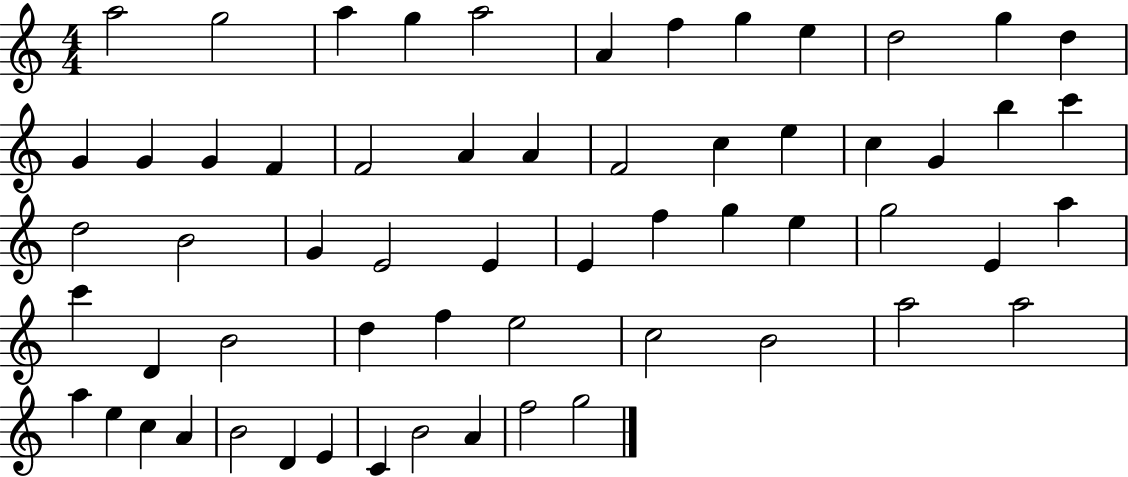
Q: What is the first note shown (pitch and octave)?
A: A5